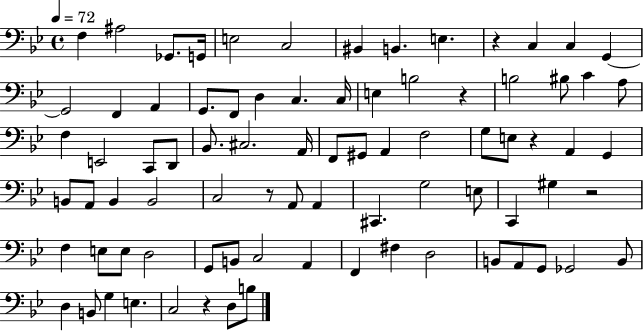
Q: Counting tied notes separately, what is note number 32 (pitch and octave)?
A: C#3